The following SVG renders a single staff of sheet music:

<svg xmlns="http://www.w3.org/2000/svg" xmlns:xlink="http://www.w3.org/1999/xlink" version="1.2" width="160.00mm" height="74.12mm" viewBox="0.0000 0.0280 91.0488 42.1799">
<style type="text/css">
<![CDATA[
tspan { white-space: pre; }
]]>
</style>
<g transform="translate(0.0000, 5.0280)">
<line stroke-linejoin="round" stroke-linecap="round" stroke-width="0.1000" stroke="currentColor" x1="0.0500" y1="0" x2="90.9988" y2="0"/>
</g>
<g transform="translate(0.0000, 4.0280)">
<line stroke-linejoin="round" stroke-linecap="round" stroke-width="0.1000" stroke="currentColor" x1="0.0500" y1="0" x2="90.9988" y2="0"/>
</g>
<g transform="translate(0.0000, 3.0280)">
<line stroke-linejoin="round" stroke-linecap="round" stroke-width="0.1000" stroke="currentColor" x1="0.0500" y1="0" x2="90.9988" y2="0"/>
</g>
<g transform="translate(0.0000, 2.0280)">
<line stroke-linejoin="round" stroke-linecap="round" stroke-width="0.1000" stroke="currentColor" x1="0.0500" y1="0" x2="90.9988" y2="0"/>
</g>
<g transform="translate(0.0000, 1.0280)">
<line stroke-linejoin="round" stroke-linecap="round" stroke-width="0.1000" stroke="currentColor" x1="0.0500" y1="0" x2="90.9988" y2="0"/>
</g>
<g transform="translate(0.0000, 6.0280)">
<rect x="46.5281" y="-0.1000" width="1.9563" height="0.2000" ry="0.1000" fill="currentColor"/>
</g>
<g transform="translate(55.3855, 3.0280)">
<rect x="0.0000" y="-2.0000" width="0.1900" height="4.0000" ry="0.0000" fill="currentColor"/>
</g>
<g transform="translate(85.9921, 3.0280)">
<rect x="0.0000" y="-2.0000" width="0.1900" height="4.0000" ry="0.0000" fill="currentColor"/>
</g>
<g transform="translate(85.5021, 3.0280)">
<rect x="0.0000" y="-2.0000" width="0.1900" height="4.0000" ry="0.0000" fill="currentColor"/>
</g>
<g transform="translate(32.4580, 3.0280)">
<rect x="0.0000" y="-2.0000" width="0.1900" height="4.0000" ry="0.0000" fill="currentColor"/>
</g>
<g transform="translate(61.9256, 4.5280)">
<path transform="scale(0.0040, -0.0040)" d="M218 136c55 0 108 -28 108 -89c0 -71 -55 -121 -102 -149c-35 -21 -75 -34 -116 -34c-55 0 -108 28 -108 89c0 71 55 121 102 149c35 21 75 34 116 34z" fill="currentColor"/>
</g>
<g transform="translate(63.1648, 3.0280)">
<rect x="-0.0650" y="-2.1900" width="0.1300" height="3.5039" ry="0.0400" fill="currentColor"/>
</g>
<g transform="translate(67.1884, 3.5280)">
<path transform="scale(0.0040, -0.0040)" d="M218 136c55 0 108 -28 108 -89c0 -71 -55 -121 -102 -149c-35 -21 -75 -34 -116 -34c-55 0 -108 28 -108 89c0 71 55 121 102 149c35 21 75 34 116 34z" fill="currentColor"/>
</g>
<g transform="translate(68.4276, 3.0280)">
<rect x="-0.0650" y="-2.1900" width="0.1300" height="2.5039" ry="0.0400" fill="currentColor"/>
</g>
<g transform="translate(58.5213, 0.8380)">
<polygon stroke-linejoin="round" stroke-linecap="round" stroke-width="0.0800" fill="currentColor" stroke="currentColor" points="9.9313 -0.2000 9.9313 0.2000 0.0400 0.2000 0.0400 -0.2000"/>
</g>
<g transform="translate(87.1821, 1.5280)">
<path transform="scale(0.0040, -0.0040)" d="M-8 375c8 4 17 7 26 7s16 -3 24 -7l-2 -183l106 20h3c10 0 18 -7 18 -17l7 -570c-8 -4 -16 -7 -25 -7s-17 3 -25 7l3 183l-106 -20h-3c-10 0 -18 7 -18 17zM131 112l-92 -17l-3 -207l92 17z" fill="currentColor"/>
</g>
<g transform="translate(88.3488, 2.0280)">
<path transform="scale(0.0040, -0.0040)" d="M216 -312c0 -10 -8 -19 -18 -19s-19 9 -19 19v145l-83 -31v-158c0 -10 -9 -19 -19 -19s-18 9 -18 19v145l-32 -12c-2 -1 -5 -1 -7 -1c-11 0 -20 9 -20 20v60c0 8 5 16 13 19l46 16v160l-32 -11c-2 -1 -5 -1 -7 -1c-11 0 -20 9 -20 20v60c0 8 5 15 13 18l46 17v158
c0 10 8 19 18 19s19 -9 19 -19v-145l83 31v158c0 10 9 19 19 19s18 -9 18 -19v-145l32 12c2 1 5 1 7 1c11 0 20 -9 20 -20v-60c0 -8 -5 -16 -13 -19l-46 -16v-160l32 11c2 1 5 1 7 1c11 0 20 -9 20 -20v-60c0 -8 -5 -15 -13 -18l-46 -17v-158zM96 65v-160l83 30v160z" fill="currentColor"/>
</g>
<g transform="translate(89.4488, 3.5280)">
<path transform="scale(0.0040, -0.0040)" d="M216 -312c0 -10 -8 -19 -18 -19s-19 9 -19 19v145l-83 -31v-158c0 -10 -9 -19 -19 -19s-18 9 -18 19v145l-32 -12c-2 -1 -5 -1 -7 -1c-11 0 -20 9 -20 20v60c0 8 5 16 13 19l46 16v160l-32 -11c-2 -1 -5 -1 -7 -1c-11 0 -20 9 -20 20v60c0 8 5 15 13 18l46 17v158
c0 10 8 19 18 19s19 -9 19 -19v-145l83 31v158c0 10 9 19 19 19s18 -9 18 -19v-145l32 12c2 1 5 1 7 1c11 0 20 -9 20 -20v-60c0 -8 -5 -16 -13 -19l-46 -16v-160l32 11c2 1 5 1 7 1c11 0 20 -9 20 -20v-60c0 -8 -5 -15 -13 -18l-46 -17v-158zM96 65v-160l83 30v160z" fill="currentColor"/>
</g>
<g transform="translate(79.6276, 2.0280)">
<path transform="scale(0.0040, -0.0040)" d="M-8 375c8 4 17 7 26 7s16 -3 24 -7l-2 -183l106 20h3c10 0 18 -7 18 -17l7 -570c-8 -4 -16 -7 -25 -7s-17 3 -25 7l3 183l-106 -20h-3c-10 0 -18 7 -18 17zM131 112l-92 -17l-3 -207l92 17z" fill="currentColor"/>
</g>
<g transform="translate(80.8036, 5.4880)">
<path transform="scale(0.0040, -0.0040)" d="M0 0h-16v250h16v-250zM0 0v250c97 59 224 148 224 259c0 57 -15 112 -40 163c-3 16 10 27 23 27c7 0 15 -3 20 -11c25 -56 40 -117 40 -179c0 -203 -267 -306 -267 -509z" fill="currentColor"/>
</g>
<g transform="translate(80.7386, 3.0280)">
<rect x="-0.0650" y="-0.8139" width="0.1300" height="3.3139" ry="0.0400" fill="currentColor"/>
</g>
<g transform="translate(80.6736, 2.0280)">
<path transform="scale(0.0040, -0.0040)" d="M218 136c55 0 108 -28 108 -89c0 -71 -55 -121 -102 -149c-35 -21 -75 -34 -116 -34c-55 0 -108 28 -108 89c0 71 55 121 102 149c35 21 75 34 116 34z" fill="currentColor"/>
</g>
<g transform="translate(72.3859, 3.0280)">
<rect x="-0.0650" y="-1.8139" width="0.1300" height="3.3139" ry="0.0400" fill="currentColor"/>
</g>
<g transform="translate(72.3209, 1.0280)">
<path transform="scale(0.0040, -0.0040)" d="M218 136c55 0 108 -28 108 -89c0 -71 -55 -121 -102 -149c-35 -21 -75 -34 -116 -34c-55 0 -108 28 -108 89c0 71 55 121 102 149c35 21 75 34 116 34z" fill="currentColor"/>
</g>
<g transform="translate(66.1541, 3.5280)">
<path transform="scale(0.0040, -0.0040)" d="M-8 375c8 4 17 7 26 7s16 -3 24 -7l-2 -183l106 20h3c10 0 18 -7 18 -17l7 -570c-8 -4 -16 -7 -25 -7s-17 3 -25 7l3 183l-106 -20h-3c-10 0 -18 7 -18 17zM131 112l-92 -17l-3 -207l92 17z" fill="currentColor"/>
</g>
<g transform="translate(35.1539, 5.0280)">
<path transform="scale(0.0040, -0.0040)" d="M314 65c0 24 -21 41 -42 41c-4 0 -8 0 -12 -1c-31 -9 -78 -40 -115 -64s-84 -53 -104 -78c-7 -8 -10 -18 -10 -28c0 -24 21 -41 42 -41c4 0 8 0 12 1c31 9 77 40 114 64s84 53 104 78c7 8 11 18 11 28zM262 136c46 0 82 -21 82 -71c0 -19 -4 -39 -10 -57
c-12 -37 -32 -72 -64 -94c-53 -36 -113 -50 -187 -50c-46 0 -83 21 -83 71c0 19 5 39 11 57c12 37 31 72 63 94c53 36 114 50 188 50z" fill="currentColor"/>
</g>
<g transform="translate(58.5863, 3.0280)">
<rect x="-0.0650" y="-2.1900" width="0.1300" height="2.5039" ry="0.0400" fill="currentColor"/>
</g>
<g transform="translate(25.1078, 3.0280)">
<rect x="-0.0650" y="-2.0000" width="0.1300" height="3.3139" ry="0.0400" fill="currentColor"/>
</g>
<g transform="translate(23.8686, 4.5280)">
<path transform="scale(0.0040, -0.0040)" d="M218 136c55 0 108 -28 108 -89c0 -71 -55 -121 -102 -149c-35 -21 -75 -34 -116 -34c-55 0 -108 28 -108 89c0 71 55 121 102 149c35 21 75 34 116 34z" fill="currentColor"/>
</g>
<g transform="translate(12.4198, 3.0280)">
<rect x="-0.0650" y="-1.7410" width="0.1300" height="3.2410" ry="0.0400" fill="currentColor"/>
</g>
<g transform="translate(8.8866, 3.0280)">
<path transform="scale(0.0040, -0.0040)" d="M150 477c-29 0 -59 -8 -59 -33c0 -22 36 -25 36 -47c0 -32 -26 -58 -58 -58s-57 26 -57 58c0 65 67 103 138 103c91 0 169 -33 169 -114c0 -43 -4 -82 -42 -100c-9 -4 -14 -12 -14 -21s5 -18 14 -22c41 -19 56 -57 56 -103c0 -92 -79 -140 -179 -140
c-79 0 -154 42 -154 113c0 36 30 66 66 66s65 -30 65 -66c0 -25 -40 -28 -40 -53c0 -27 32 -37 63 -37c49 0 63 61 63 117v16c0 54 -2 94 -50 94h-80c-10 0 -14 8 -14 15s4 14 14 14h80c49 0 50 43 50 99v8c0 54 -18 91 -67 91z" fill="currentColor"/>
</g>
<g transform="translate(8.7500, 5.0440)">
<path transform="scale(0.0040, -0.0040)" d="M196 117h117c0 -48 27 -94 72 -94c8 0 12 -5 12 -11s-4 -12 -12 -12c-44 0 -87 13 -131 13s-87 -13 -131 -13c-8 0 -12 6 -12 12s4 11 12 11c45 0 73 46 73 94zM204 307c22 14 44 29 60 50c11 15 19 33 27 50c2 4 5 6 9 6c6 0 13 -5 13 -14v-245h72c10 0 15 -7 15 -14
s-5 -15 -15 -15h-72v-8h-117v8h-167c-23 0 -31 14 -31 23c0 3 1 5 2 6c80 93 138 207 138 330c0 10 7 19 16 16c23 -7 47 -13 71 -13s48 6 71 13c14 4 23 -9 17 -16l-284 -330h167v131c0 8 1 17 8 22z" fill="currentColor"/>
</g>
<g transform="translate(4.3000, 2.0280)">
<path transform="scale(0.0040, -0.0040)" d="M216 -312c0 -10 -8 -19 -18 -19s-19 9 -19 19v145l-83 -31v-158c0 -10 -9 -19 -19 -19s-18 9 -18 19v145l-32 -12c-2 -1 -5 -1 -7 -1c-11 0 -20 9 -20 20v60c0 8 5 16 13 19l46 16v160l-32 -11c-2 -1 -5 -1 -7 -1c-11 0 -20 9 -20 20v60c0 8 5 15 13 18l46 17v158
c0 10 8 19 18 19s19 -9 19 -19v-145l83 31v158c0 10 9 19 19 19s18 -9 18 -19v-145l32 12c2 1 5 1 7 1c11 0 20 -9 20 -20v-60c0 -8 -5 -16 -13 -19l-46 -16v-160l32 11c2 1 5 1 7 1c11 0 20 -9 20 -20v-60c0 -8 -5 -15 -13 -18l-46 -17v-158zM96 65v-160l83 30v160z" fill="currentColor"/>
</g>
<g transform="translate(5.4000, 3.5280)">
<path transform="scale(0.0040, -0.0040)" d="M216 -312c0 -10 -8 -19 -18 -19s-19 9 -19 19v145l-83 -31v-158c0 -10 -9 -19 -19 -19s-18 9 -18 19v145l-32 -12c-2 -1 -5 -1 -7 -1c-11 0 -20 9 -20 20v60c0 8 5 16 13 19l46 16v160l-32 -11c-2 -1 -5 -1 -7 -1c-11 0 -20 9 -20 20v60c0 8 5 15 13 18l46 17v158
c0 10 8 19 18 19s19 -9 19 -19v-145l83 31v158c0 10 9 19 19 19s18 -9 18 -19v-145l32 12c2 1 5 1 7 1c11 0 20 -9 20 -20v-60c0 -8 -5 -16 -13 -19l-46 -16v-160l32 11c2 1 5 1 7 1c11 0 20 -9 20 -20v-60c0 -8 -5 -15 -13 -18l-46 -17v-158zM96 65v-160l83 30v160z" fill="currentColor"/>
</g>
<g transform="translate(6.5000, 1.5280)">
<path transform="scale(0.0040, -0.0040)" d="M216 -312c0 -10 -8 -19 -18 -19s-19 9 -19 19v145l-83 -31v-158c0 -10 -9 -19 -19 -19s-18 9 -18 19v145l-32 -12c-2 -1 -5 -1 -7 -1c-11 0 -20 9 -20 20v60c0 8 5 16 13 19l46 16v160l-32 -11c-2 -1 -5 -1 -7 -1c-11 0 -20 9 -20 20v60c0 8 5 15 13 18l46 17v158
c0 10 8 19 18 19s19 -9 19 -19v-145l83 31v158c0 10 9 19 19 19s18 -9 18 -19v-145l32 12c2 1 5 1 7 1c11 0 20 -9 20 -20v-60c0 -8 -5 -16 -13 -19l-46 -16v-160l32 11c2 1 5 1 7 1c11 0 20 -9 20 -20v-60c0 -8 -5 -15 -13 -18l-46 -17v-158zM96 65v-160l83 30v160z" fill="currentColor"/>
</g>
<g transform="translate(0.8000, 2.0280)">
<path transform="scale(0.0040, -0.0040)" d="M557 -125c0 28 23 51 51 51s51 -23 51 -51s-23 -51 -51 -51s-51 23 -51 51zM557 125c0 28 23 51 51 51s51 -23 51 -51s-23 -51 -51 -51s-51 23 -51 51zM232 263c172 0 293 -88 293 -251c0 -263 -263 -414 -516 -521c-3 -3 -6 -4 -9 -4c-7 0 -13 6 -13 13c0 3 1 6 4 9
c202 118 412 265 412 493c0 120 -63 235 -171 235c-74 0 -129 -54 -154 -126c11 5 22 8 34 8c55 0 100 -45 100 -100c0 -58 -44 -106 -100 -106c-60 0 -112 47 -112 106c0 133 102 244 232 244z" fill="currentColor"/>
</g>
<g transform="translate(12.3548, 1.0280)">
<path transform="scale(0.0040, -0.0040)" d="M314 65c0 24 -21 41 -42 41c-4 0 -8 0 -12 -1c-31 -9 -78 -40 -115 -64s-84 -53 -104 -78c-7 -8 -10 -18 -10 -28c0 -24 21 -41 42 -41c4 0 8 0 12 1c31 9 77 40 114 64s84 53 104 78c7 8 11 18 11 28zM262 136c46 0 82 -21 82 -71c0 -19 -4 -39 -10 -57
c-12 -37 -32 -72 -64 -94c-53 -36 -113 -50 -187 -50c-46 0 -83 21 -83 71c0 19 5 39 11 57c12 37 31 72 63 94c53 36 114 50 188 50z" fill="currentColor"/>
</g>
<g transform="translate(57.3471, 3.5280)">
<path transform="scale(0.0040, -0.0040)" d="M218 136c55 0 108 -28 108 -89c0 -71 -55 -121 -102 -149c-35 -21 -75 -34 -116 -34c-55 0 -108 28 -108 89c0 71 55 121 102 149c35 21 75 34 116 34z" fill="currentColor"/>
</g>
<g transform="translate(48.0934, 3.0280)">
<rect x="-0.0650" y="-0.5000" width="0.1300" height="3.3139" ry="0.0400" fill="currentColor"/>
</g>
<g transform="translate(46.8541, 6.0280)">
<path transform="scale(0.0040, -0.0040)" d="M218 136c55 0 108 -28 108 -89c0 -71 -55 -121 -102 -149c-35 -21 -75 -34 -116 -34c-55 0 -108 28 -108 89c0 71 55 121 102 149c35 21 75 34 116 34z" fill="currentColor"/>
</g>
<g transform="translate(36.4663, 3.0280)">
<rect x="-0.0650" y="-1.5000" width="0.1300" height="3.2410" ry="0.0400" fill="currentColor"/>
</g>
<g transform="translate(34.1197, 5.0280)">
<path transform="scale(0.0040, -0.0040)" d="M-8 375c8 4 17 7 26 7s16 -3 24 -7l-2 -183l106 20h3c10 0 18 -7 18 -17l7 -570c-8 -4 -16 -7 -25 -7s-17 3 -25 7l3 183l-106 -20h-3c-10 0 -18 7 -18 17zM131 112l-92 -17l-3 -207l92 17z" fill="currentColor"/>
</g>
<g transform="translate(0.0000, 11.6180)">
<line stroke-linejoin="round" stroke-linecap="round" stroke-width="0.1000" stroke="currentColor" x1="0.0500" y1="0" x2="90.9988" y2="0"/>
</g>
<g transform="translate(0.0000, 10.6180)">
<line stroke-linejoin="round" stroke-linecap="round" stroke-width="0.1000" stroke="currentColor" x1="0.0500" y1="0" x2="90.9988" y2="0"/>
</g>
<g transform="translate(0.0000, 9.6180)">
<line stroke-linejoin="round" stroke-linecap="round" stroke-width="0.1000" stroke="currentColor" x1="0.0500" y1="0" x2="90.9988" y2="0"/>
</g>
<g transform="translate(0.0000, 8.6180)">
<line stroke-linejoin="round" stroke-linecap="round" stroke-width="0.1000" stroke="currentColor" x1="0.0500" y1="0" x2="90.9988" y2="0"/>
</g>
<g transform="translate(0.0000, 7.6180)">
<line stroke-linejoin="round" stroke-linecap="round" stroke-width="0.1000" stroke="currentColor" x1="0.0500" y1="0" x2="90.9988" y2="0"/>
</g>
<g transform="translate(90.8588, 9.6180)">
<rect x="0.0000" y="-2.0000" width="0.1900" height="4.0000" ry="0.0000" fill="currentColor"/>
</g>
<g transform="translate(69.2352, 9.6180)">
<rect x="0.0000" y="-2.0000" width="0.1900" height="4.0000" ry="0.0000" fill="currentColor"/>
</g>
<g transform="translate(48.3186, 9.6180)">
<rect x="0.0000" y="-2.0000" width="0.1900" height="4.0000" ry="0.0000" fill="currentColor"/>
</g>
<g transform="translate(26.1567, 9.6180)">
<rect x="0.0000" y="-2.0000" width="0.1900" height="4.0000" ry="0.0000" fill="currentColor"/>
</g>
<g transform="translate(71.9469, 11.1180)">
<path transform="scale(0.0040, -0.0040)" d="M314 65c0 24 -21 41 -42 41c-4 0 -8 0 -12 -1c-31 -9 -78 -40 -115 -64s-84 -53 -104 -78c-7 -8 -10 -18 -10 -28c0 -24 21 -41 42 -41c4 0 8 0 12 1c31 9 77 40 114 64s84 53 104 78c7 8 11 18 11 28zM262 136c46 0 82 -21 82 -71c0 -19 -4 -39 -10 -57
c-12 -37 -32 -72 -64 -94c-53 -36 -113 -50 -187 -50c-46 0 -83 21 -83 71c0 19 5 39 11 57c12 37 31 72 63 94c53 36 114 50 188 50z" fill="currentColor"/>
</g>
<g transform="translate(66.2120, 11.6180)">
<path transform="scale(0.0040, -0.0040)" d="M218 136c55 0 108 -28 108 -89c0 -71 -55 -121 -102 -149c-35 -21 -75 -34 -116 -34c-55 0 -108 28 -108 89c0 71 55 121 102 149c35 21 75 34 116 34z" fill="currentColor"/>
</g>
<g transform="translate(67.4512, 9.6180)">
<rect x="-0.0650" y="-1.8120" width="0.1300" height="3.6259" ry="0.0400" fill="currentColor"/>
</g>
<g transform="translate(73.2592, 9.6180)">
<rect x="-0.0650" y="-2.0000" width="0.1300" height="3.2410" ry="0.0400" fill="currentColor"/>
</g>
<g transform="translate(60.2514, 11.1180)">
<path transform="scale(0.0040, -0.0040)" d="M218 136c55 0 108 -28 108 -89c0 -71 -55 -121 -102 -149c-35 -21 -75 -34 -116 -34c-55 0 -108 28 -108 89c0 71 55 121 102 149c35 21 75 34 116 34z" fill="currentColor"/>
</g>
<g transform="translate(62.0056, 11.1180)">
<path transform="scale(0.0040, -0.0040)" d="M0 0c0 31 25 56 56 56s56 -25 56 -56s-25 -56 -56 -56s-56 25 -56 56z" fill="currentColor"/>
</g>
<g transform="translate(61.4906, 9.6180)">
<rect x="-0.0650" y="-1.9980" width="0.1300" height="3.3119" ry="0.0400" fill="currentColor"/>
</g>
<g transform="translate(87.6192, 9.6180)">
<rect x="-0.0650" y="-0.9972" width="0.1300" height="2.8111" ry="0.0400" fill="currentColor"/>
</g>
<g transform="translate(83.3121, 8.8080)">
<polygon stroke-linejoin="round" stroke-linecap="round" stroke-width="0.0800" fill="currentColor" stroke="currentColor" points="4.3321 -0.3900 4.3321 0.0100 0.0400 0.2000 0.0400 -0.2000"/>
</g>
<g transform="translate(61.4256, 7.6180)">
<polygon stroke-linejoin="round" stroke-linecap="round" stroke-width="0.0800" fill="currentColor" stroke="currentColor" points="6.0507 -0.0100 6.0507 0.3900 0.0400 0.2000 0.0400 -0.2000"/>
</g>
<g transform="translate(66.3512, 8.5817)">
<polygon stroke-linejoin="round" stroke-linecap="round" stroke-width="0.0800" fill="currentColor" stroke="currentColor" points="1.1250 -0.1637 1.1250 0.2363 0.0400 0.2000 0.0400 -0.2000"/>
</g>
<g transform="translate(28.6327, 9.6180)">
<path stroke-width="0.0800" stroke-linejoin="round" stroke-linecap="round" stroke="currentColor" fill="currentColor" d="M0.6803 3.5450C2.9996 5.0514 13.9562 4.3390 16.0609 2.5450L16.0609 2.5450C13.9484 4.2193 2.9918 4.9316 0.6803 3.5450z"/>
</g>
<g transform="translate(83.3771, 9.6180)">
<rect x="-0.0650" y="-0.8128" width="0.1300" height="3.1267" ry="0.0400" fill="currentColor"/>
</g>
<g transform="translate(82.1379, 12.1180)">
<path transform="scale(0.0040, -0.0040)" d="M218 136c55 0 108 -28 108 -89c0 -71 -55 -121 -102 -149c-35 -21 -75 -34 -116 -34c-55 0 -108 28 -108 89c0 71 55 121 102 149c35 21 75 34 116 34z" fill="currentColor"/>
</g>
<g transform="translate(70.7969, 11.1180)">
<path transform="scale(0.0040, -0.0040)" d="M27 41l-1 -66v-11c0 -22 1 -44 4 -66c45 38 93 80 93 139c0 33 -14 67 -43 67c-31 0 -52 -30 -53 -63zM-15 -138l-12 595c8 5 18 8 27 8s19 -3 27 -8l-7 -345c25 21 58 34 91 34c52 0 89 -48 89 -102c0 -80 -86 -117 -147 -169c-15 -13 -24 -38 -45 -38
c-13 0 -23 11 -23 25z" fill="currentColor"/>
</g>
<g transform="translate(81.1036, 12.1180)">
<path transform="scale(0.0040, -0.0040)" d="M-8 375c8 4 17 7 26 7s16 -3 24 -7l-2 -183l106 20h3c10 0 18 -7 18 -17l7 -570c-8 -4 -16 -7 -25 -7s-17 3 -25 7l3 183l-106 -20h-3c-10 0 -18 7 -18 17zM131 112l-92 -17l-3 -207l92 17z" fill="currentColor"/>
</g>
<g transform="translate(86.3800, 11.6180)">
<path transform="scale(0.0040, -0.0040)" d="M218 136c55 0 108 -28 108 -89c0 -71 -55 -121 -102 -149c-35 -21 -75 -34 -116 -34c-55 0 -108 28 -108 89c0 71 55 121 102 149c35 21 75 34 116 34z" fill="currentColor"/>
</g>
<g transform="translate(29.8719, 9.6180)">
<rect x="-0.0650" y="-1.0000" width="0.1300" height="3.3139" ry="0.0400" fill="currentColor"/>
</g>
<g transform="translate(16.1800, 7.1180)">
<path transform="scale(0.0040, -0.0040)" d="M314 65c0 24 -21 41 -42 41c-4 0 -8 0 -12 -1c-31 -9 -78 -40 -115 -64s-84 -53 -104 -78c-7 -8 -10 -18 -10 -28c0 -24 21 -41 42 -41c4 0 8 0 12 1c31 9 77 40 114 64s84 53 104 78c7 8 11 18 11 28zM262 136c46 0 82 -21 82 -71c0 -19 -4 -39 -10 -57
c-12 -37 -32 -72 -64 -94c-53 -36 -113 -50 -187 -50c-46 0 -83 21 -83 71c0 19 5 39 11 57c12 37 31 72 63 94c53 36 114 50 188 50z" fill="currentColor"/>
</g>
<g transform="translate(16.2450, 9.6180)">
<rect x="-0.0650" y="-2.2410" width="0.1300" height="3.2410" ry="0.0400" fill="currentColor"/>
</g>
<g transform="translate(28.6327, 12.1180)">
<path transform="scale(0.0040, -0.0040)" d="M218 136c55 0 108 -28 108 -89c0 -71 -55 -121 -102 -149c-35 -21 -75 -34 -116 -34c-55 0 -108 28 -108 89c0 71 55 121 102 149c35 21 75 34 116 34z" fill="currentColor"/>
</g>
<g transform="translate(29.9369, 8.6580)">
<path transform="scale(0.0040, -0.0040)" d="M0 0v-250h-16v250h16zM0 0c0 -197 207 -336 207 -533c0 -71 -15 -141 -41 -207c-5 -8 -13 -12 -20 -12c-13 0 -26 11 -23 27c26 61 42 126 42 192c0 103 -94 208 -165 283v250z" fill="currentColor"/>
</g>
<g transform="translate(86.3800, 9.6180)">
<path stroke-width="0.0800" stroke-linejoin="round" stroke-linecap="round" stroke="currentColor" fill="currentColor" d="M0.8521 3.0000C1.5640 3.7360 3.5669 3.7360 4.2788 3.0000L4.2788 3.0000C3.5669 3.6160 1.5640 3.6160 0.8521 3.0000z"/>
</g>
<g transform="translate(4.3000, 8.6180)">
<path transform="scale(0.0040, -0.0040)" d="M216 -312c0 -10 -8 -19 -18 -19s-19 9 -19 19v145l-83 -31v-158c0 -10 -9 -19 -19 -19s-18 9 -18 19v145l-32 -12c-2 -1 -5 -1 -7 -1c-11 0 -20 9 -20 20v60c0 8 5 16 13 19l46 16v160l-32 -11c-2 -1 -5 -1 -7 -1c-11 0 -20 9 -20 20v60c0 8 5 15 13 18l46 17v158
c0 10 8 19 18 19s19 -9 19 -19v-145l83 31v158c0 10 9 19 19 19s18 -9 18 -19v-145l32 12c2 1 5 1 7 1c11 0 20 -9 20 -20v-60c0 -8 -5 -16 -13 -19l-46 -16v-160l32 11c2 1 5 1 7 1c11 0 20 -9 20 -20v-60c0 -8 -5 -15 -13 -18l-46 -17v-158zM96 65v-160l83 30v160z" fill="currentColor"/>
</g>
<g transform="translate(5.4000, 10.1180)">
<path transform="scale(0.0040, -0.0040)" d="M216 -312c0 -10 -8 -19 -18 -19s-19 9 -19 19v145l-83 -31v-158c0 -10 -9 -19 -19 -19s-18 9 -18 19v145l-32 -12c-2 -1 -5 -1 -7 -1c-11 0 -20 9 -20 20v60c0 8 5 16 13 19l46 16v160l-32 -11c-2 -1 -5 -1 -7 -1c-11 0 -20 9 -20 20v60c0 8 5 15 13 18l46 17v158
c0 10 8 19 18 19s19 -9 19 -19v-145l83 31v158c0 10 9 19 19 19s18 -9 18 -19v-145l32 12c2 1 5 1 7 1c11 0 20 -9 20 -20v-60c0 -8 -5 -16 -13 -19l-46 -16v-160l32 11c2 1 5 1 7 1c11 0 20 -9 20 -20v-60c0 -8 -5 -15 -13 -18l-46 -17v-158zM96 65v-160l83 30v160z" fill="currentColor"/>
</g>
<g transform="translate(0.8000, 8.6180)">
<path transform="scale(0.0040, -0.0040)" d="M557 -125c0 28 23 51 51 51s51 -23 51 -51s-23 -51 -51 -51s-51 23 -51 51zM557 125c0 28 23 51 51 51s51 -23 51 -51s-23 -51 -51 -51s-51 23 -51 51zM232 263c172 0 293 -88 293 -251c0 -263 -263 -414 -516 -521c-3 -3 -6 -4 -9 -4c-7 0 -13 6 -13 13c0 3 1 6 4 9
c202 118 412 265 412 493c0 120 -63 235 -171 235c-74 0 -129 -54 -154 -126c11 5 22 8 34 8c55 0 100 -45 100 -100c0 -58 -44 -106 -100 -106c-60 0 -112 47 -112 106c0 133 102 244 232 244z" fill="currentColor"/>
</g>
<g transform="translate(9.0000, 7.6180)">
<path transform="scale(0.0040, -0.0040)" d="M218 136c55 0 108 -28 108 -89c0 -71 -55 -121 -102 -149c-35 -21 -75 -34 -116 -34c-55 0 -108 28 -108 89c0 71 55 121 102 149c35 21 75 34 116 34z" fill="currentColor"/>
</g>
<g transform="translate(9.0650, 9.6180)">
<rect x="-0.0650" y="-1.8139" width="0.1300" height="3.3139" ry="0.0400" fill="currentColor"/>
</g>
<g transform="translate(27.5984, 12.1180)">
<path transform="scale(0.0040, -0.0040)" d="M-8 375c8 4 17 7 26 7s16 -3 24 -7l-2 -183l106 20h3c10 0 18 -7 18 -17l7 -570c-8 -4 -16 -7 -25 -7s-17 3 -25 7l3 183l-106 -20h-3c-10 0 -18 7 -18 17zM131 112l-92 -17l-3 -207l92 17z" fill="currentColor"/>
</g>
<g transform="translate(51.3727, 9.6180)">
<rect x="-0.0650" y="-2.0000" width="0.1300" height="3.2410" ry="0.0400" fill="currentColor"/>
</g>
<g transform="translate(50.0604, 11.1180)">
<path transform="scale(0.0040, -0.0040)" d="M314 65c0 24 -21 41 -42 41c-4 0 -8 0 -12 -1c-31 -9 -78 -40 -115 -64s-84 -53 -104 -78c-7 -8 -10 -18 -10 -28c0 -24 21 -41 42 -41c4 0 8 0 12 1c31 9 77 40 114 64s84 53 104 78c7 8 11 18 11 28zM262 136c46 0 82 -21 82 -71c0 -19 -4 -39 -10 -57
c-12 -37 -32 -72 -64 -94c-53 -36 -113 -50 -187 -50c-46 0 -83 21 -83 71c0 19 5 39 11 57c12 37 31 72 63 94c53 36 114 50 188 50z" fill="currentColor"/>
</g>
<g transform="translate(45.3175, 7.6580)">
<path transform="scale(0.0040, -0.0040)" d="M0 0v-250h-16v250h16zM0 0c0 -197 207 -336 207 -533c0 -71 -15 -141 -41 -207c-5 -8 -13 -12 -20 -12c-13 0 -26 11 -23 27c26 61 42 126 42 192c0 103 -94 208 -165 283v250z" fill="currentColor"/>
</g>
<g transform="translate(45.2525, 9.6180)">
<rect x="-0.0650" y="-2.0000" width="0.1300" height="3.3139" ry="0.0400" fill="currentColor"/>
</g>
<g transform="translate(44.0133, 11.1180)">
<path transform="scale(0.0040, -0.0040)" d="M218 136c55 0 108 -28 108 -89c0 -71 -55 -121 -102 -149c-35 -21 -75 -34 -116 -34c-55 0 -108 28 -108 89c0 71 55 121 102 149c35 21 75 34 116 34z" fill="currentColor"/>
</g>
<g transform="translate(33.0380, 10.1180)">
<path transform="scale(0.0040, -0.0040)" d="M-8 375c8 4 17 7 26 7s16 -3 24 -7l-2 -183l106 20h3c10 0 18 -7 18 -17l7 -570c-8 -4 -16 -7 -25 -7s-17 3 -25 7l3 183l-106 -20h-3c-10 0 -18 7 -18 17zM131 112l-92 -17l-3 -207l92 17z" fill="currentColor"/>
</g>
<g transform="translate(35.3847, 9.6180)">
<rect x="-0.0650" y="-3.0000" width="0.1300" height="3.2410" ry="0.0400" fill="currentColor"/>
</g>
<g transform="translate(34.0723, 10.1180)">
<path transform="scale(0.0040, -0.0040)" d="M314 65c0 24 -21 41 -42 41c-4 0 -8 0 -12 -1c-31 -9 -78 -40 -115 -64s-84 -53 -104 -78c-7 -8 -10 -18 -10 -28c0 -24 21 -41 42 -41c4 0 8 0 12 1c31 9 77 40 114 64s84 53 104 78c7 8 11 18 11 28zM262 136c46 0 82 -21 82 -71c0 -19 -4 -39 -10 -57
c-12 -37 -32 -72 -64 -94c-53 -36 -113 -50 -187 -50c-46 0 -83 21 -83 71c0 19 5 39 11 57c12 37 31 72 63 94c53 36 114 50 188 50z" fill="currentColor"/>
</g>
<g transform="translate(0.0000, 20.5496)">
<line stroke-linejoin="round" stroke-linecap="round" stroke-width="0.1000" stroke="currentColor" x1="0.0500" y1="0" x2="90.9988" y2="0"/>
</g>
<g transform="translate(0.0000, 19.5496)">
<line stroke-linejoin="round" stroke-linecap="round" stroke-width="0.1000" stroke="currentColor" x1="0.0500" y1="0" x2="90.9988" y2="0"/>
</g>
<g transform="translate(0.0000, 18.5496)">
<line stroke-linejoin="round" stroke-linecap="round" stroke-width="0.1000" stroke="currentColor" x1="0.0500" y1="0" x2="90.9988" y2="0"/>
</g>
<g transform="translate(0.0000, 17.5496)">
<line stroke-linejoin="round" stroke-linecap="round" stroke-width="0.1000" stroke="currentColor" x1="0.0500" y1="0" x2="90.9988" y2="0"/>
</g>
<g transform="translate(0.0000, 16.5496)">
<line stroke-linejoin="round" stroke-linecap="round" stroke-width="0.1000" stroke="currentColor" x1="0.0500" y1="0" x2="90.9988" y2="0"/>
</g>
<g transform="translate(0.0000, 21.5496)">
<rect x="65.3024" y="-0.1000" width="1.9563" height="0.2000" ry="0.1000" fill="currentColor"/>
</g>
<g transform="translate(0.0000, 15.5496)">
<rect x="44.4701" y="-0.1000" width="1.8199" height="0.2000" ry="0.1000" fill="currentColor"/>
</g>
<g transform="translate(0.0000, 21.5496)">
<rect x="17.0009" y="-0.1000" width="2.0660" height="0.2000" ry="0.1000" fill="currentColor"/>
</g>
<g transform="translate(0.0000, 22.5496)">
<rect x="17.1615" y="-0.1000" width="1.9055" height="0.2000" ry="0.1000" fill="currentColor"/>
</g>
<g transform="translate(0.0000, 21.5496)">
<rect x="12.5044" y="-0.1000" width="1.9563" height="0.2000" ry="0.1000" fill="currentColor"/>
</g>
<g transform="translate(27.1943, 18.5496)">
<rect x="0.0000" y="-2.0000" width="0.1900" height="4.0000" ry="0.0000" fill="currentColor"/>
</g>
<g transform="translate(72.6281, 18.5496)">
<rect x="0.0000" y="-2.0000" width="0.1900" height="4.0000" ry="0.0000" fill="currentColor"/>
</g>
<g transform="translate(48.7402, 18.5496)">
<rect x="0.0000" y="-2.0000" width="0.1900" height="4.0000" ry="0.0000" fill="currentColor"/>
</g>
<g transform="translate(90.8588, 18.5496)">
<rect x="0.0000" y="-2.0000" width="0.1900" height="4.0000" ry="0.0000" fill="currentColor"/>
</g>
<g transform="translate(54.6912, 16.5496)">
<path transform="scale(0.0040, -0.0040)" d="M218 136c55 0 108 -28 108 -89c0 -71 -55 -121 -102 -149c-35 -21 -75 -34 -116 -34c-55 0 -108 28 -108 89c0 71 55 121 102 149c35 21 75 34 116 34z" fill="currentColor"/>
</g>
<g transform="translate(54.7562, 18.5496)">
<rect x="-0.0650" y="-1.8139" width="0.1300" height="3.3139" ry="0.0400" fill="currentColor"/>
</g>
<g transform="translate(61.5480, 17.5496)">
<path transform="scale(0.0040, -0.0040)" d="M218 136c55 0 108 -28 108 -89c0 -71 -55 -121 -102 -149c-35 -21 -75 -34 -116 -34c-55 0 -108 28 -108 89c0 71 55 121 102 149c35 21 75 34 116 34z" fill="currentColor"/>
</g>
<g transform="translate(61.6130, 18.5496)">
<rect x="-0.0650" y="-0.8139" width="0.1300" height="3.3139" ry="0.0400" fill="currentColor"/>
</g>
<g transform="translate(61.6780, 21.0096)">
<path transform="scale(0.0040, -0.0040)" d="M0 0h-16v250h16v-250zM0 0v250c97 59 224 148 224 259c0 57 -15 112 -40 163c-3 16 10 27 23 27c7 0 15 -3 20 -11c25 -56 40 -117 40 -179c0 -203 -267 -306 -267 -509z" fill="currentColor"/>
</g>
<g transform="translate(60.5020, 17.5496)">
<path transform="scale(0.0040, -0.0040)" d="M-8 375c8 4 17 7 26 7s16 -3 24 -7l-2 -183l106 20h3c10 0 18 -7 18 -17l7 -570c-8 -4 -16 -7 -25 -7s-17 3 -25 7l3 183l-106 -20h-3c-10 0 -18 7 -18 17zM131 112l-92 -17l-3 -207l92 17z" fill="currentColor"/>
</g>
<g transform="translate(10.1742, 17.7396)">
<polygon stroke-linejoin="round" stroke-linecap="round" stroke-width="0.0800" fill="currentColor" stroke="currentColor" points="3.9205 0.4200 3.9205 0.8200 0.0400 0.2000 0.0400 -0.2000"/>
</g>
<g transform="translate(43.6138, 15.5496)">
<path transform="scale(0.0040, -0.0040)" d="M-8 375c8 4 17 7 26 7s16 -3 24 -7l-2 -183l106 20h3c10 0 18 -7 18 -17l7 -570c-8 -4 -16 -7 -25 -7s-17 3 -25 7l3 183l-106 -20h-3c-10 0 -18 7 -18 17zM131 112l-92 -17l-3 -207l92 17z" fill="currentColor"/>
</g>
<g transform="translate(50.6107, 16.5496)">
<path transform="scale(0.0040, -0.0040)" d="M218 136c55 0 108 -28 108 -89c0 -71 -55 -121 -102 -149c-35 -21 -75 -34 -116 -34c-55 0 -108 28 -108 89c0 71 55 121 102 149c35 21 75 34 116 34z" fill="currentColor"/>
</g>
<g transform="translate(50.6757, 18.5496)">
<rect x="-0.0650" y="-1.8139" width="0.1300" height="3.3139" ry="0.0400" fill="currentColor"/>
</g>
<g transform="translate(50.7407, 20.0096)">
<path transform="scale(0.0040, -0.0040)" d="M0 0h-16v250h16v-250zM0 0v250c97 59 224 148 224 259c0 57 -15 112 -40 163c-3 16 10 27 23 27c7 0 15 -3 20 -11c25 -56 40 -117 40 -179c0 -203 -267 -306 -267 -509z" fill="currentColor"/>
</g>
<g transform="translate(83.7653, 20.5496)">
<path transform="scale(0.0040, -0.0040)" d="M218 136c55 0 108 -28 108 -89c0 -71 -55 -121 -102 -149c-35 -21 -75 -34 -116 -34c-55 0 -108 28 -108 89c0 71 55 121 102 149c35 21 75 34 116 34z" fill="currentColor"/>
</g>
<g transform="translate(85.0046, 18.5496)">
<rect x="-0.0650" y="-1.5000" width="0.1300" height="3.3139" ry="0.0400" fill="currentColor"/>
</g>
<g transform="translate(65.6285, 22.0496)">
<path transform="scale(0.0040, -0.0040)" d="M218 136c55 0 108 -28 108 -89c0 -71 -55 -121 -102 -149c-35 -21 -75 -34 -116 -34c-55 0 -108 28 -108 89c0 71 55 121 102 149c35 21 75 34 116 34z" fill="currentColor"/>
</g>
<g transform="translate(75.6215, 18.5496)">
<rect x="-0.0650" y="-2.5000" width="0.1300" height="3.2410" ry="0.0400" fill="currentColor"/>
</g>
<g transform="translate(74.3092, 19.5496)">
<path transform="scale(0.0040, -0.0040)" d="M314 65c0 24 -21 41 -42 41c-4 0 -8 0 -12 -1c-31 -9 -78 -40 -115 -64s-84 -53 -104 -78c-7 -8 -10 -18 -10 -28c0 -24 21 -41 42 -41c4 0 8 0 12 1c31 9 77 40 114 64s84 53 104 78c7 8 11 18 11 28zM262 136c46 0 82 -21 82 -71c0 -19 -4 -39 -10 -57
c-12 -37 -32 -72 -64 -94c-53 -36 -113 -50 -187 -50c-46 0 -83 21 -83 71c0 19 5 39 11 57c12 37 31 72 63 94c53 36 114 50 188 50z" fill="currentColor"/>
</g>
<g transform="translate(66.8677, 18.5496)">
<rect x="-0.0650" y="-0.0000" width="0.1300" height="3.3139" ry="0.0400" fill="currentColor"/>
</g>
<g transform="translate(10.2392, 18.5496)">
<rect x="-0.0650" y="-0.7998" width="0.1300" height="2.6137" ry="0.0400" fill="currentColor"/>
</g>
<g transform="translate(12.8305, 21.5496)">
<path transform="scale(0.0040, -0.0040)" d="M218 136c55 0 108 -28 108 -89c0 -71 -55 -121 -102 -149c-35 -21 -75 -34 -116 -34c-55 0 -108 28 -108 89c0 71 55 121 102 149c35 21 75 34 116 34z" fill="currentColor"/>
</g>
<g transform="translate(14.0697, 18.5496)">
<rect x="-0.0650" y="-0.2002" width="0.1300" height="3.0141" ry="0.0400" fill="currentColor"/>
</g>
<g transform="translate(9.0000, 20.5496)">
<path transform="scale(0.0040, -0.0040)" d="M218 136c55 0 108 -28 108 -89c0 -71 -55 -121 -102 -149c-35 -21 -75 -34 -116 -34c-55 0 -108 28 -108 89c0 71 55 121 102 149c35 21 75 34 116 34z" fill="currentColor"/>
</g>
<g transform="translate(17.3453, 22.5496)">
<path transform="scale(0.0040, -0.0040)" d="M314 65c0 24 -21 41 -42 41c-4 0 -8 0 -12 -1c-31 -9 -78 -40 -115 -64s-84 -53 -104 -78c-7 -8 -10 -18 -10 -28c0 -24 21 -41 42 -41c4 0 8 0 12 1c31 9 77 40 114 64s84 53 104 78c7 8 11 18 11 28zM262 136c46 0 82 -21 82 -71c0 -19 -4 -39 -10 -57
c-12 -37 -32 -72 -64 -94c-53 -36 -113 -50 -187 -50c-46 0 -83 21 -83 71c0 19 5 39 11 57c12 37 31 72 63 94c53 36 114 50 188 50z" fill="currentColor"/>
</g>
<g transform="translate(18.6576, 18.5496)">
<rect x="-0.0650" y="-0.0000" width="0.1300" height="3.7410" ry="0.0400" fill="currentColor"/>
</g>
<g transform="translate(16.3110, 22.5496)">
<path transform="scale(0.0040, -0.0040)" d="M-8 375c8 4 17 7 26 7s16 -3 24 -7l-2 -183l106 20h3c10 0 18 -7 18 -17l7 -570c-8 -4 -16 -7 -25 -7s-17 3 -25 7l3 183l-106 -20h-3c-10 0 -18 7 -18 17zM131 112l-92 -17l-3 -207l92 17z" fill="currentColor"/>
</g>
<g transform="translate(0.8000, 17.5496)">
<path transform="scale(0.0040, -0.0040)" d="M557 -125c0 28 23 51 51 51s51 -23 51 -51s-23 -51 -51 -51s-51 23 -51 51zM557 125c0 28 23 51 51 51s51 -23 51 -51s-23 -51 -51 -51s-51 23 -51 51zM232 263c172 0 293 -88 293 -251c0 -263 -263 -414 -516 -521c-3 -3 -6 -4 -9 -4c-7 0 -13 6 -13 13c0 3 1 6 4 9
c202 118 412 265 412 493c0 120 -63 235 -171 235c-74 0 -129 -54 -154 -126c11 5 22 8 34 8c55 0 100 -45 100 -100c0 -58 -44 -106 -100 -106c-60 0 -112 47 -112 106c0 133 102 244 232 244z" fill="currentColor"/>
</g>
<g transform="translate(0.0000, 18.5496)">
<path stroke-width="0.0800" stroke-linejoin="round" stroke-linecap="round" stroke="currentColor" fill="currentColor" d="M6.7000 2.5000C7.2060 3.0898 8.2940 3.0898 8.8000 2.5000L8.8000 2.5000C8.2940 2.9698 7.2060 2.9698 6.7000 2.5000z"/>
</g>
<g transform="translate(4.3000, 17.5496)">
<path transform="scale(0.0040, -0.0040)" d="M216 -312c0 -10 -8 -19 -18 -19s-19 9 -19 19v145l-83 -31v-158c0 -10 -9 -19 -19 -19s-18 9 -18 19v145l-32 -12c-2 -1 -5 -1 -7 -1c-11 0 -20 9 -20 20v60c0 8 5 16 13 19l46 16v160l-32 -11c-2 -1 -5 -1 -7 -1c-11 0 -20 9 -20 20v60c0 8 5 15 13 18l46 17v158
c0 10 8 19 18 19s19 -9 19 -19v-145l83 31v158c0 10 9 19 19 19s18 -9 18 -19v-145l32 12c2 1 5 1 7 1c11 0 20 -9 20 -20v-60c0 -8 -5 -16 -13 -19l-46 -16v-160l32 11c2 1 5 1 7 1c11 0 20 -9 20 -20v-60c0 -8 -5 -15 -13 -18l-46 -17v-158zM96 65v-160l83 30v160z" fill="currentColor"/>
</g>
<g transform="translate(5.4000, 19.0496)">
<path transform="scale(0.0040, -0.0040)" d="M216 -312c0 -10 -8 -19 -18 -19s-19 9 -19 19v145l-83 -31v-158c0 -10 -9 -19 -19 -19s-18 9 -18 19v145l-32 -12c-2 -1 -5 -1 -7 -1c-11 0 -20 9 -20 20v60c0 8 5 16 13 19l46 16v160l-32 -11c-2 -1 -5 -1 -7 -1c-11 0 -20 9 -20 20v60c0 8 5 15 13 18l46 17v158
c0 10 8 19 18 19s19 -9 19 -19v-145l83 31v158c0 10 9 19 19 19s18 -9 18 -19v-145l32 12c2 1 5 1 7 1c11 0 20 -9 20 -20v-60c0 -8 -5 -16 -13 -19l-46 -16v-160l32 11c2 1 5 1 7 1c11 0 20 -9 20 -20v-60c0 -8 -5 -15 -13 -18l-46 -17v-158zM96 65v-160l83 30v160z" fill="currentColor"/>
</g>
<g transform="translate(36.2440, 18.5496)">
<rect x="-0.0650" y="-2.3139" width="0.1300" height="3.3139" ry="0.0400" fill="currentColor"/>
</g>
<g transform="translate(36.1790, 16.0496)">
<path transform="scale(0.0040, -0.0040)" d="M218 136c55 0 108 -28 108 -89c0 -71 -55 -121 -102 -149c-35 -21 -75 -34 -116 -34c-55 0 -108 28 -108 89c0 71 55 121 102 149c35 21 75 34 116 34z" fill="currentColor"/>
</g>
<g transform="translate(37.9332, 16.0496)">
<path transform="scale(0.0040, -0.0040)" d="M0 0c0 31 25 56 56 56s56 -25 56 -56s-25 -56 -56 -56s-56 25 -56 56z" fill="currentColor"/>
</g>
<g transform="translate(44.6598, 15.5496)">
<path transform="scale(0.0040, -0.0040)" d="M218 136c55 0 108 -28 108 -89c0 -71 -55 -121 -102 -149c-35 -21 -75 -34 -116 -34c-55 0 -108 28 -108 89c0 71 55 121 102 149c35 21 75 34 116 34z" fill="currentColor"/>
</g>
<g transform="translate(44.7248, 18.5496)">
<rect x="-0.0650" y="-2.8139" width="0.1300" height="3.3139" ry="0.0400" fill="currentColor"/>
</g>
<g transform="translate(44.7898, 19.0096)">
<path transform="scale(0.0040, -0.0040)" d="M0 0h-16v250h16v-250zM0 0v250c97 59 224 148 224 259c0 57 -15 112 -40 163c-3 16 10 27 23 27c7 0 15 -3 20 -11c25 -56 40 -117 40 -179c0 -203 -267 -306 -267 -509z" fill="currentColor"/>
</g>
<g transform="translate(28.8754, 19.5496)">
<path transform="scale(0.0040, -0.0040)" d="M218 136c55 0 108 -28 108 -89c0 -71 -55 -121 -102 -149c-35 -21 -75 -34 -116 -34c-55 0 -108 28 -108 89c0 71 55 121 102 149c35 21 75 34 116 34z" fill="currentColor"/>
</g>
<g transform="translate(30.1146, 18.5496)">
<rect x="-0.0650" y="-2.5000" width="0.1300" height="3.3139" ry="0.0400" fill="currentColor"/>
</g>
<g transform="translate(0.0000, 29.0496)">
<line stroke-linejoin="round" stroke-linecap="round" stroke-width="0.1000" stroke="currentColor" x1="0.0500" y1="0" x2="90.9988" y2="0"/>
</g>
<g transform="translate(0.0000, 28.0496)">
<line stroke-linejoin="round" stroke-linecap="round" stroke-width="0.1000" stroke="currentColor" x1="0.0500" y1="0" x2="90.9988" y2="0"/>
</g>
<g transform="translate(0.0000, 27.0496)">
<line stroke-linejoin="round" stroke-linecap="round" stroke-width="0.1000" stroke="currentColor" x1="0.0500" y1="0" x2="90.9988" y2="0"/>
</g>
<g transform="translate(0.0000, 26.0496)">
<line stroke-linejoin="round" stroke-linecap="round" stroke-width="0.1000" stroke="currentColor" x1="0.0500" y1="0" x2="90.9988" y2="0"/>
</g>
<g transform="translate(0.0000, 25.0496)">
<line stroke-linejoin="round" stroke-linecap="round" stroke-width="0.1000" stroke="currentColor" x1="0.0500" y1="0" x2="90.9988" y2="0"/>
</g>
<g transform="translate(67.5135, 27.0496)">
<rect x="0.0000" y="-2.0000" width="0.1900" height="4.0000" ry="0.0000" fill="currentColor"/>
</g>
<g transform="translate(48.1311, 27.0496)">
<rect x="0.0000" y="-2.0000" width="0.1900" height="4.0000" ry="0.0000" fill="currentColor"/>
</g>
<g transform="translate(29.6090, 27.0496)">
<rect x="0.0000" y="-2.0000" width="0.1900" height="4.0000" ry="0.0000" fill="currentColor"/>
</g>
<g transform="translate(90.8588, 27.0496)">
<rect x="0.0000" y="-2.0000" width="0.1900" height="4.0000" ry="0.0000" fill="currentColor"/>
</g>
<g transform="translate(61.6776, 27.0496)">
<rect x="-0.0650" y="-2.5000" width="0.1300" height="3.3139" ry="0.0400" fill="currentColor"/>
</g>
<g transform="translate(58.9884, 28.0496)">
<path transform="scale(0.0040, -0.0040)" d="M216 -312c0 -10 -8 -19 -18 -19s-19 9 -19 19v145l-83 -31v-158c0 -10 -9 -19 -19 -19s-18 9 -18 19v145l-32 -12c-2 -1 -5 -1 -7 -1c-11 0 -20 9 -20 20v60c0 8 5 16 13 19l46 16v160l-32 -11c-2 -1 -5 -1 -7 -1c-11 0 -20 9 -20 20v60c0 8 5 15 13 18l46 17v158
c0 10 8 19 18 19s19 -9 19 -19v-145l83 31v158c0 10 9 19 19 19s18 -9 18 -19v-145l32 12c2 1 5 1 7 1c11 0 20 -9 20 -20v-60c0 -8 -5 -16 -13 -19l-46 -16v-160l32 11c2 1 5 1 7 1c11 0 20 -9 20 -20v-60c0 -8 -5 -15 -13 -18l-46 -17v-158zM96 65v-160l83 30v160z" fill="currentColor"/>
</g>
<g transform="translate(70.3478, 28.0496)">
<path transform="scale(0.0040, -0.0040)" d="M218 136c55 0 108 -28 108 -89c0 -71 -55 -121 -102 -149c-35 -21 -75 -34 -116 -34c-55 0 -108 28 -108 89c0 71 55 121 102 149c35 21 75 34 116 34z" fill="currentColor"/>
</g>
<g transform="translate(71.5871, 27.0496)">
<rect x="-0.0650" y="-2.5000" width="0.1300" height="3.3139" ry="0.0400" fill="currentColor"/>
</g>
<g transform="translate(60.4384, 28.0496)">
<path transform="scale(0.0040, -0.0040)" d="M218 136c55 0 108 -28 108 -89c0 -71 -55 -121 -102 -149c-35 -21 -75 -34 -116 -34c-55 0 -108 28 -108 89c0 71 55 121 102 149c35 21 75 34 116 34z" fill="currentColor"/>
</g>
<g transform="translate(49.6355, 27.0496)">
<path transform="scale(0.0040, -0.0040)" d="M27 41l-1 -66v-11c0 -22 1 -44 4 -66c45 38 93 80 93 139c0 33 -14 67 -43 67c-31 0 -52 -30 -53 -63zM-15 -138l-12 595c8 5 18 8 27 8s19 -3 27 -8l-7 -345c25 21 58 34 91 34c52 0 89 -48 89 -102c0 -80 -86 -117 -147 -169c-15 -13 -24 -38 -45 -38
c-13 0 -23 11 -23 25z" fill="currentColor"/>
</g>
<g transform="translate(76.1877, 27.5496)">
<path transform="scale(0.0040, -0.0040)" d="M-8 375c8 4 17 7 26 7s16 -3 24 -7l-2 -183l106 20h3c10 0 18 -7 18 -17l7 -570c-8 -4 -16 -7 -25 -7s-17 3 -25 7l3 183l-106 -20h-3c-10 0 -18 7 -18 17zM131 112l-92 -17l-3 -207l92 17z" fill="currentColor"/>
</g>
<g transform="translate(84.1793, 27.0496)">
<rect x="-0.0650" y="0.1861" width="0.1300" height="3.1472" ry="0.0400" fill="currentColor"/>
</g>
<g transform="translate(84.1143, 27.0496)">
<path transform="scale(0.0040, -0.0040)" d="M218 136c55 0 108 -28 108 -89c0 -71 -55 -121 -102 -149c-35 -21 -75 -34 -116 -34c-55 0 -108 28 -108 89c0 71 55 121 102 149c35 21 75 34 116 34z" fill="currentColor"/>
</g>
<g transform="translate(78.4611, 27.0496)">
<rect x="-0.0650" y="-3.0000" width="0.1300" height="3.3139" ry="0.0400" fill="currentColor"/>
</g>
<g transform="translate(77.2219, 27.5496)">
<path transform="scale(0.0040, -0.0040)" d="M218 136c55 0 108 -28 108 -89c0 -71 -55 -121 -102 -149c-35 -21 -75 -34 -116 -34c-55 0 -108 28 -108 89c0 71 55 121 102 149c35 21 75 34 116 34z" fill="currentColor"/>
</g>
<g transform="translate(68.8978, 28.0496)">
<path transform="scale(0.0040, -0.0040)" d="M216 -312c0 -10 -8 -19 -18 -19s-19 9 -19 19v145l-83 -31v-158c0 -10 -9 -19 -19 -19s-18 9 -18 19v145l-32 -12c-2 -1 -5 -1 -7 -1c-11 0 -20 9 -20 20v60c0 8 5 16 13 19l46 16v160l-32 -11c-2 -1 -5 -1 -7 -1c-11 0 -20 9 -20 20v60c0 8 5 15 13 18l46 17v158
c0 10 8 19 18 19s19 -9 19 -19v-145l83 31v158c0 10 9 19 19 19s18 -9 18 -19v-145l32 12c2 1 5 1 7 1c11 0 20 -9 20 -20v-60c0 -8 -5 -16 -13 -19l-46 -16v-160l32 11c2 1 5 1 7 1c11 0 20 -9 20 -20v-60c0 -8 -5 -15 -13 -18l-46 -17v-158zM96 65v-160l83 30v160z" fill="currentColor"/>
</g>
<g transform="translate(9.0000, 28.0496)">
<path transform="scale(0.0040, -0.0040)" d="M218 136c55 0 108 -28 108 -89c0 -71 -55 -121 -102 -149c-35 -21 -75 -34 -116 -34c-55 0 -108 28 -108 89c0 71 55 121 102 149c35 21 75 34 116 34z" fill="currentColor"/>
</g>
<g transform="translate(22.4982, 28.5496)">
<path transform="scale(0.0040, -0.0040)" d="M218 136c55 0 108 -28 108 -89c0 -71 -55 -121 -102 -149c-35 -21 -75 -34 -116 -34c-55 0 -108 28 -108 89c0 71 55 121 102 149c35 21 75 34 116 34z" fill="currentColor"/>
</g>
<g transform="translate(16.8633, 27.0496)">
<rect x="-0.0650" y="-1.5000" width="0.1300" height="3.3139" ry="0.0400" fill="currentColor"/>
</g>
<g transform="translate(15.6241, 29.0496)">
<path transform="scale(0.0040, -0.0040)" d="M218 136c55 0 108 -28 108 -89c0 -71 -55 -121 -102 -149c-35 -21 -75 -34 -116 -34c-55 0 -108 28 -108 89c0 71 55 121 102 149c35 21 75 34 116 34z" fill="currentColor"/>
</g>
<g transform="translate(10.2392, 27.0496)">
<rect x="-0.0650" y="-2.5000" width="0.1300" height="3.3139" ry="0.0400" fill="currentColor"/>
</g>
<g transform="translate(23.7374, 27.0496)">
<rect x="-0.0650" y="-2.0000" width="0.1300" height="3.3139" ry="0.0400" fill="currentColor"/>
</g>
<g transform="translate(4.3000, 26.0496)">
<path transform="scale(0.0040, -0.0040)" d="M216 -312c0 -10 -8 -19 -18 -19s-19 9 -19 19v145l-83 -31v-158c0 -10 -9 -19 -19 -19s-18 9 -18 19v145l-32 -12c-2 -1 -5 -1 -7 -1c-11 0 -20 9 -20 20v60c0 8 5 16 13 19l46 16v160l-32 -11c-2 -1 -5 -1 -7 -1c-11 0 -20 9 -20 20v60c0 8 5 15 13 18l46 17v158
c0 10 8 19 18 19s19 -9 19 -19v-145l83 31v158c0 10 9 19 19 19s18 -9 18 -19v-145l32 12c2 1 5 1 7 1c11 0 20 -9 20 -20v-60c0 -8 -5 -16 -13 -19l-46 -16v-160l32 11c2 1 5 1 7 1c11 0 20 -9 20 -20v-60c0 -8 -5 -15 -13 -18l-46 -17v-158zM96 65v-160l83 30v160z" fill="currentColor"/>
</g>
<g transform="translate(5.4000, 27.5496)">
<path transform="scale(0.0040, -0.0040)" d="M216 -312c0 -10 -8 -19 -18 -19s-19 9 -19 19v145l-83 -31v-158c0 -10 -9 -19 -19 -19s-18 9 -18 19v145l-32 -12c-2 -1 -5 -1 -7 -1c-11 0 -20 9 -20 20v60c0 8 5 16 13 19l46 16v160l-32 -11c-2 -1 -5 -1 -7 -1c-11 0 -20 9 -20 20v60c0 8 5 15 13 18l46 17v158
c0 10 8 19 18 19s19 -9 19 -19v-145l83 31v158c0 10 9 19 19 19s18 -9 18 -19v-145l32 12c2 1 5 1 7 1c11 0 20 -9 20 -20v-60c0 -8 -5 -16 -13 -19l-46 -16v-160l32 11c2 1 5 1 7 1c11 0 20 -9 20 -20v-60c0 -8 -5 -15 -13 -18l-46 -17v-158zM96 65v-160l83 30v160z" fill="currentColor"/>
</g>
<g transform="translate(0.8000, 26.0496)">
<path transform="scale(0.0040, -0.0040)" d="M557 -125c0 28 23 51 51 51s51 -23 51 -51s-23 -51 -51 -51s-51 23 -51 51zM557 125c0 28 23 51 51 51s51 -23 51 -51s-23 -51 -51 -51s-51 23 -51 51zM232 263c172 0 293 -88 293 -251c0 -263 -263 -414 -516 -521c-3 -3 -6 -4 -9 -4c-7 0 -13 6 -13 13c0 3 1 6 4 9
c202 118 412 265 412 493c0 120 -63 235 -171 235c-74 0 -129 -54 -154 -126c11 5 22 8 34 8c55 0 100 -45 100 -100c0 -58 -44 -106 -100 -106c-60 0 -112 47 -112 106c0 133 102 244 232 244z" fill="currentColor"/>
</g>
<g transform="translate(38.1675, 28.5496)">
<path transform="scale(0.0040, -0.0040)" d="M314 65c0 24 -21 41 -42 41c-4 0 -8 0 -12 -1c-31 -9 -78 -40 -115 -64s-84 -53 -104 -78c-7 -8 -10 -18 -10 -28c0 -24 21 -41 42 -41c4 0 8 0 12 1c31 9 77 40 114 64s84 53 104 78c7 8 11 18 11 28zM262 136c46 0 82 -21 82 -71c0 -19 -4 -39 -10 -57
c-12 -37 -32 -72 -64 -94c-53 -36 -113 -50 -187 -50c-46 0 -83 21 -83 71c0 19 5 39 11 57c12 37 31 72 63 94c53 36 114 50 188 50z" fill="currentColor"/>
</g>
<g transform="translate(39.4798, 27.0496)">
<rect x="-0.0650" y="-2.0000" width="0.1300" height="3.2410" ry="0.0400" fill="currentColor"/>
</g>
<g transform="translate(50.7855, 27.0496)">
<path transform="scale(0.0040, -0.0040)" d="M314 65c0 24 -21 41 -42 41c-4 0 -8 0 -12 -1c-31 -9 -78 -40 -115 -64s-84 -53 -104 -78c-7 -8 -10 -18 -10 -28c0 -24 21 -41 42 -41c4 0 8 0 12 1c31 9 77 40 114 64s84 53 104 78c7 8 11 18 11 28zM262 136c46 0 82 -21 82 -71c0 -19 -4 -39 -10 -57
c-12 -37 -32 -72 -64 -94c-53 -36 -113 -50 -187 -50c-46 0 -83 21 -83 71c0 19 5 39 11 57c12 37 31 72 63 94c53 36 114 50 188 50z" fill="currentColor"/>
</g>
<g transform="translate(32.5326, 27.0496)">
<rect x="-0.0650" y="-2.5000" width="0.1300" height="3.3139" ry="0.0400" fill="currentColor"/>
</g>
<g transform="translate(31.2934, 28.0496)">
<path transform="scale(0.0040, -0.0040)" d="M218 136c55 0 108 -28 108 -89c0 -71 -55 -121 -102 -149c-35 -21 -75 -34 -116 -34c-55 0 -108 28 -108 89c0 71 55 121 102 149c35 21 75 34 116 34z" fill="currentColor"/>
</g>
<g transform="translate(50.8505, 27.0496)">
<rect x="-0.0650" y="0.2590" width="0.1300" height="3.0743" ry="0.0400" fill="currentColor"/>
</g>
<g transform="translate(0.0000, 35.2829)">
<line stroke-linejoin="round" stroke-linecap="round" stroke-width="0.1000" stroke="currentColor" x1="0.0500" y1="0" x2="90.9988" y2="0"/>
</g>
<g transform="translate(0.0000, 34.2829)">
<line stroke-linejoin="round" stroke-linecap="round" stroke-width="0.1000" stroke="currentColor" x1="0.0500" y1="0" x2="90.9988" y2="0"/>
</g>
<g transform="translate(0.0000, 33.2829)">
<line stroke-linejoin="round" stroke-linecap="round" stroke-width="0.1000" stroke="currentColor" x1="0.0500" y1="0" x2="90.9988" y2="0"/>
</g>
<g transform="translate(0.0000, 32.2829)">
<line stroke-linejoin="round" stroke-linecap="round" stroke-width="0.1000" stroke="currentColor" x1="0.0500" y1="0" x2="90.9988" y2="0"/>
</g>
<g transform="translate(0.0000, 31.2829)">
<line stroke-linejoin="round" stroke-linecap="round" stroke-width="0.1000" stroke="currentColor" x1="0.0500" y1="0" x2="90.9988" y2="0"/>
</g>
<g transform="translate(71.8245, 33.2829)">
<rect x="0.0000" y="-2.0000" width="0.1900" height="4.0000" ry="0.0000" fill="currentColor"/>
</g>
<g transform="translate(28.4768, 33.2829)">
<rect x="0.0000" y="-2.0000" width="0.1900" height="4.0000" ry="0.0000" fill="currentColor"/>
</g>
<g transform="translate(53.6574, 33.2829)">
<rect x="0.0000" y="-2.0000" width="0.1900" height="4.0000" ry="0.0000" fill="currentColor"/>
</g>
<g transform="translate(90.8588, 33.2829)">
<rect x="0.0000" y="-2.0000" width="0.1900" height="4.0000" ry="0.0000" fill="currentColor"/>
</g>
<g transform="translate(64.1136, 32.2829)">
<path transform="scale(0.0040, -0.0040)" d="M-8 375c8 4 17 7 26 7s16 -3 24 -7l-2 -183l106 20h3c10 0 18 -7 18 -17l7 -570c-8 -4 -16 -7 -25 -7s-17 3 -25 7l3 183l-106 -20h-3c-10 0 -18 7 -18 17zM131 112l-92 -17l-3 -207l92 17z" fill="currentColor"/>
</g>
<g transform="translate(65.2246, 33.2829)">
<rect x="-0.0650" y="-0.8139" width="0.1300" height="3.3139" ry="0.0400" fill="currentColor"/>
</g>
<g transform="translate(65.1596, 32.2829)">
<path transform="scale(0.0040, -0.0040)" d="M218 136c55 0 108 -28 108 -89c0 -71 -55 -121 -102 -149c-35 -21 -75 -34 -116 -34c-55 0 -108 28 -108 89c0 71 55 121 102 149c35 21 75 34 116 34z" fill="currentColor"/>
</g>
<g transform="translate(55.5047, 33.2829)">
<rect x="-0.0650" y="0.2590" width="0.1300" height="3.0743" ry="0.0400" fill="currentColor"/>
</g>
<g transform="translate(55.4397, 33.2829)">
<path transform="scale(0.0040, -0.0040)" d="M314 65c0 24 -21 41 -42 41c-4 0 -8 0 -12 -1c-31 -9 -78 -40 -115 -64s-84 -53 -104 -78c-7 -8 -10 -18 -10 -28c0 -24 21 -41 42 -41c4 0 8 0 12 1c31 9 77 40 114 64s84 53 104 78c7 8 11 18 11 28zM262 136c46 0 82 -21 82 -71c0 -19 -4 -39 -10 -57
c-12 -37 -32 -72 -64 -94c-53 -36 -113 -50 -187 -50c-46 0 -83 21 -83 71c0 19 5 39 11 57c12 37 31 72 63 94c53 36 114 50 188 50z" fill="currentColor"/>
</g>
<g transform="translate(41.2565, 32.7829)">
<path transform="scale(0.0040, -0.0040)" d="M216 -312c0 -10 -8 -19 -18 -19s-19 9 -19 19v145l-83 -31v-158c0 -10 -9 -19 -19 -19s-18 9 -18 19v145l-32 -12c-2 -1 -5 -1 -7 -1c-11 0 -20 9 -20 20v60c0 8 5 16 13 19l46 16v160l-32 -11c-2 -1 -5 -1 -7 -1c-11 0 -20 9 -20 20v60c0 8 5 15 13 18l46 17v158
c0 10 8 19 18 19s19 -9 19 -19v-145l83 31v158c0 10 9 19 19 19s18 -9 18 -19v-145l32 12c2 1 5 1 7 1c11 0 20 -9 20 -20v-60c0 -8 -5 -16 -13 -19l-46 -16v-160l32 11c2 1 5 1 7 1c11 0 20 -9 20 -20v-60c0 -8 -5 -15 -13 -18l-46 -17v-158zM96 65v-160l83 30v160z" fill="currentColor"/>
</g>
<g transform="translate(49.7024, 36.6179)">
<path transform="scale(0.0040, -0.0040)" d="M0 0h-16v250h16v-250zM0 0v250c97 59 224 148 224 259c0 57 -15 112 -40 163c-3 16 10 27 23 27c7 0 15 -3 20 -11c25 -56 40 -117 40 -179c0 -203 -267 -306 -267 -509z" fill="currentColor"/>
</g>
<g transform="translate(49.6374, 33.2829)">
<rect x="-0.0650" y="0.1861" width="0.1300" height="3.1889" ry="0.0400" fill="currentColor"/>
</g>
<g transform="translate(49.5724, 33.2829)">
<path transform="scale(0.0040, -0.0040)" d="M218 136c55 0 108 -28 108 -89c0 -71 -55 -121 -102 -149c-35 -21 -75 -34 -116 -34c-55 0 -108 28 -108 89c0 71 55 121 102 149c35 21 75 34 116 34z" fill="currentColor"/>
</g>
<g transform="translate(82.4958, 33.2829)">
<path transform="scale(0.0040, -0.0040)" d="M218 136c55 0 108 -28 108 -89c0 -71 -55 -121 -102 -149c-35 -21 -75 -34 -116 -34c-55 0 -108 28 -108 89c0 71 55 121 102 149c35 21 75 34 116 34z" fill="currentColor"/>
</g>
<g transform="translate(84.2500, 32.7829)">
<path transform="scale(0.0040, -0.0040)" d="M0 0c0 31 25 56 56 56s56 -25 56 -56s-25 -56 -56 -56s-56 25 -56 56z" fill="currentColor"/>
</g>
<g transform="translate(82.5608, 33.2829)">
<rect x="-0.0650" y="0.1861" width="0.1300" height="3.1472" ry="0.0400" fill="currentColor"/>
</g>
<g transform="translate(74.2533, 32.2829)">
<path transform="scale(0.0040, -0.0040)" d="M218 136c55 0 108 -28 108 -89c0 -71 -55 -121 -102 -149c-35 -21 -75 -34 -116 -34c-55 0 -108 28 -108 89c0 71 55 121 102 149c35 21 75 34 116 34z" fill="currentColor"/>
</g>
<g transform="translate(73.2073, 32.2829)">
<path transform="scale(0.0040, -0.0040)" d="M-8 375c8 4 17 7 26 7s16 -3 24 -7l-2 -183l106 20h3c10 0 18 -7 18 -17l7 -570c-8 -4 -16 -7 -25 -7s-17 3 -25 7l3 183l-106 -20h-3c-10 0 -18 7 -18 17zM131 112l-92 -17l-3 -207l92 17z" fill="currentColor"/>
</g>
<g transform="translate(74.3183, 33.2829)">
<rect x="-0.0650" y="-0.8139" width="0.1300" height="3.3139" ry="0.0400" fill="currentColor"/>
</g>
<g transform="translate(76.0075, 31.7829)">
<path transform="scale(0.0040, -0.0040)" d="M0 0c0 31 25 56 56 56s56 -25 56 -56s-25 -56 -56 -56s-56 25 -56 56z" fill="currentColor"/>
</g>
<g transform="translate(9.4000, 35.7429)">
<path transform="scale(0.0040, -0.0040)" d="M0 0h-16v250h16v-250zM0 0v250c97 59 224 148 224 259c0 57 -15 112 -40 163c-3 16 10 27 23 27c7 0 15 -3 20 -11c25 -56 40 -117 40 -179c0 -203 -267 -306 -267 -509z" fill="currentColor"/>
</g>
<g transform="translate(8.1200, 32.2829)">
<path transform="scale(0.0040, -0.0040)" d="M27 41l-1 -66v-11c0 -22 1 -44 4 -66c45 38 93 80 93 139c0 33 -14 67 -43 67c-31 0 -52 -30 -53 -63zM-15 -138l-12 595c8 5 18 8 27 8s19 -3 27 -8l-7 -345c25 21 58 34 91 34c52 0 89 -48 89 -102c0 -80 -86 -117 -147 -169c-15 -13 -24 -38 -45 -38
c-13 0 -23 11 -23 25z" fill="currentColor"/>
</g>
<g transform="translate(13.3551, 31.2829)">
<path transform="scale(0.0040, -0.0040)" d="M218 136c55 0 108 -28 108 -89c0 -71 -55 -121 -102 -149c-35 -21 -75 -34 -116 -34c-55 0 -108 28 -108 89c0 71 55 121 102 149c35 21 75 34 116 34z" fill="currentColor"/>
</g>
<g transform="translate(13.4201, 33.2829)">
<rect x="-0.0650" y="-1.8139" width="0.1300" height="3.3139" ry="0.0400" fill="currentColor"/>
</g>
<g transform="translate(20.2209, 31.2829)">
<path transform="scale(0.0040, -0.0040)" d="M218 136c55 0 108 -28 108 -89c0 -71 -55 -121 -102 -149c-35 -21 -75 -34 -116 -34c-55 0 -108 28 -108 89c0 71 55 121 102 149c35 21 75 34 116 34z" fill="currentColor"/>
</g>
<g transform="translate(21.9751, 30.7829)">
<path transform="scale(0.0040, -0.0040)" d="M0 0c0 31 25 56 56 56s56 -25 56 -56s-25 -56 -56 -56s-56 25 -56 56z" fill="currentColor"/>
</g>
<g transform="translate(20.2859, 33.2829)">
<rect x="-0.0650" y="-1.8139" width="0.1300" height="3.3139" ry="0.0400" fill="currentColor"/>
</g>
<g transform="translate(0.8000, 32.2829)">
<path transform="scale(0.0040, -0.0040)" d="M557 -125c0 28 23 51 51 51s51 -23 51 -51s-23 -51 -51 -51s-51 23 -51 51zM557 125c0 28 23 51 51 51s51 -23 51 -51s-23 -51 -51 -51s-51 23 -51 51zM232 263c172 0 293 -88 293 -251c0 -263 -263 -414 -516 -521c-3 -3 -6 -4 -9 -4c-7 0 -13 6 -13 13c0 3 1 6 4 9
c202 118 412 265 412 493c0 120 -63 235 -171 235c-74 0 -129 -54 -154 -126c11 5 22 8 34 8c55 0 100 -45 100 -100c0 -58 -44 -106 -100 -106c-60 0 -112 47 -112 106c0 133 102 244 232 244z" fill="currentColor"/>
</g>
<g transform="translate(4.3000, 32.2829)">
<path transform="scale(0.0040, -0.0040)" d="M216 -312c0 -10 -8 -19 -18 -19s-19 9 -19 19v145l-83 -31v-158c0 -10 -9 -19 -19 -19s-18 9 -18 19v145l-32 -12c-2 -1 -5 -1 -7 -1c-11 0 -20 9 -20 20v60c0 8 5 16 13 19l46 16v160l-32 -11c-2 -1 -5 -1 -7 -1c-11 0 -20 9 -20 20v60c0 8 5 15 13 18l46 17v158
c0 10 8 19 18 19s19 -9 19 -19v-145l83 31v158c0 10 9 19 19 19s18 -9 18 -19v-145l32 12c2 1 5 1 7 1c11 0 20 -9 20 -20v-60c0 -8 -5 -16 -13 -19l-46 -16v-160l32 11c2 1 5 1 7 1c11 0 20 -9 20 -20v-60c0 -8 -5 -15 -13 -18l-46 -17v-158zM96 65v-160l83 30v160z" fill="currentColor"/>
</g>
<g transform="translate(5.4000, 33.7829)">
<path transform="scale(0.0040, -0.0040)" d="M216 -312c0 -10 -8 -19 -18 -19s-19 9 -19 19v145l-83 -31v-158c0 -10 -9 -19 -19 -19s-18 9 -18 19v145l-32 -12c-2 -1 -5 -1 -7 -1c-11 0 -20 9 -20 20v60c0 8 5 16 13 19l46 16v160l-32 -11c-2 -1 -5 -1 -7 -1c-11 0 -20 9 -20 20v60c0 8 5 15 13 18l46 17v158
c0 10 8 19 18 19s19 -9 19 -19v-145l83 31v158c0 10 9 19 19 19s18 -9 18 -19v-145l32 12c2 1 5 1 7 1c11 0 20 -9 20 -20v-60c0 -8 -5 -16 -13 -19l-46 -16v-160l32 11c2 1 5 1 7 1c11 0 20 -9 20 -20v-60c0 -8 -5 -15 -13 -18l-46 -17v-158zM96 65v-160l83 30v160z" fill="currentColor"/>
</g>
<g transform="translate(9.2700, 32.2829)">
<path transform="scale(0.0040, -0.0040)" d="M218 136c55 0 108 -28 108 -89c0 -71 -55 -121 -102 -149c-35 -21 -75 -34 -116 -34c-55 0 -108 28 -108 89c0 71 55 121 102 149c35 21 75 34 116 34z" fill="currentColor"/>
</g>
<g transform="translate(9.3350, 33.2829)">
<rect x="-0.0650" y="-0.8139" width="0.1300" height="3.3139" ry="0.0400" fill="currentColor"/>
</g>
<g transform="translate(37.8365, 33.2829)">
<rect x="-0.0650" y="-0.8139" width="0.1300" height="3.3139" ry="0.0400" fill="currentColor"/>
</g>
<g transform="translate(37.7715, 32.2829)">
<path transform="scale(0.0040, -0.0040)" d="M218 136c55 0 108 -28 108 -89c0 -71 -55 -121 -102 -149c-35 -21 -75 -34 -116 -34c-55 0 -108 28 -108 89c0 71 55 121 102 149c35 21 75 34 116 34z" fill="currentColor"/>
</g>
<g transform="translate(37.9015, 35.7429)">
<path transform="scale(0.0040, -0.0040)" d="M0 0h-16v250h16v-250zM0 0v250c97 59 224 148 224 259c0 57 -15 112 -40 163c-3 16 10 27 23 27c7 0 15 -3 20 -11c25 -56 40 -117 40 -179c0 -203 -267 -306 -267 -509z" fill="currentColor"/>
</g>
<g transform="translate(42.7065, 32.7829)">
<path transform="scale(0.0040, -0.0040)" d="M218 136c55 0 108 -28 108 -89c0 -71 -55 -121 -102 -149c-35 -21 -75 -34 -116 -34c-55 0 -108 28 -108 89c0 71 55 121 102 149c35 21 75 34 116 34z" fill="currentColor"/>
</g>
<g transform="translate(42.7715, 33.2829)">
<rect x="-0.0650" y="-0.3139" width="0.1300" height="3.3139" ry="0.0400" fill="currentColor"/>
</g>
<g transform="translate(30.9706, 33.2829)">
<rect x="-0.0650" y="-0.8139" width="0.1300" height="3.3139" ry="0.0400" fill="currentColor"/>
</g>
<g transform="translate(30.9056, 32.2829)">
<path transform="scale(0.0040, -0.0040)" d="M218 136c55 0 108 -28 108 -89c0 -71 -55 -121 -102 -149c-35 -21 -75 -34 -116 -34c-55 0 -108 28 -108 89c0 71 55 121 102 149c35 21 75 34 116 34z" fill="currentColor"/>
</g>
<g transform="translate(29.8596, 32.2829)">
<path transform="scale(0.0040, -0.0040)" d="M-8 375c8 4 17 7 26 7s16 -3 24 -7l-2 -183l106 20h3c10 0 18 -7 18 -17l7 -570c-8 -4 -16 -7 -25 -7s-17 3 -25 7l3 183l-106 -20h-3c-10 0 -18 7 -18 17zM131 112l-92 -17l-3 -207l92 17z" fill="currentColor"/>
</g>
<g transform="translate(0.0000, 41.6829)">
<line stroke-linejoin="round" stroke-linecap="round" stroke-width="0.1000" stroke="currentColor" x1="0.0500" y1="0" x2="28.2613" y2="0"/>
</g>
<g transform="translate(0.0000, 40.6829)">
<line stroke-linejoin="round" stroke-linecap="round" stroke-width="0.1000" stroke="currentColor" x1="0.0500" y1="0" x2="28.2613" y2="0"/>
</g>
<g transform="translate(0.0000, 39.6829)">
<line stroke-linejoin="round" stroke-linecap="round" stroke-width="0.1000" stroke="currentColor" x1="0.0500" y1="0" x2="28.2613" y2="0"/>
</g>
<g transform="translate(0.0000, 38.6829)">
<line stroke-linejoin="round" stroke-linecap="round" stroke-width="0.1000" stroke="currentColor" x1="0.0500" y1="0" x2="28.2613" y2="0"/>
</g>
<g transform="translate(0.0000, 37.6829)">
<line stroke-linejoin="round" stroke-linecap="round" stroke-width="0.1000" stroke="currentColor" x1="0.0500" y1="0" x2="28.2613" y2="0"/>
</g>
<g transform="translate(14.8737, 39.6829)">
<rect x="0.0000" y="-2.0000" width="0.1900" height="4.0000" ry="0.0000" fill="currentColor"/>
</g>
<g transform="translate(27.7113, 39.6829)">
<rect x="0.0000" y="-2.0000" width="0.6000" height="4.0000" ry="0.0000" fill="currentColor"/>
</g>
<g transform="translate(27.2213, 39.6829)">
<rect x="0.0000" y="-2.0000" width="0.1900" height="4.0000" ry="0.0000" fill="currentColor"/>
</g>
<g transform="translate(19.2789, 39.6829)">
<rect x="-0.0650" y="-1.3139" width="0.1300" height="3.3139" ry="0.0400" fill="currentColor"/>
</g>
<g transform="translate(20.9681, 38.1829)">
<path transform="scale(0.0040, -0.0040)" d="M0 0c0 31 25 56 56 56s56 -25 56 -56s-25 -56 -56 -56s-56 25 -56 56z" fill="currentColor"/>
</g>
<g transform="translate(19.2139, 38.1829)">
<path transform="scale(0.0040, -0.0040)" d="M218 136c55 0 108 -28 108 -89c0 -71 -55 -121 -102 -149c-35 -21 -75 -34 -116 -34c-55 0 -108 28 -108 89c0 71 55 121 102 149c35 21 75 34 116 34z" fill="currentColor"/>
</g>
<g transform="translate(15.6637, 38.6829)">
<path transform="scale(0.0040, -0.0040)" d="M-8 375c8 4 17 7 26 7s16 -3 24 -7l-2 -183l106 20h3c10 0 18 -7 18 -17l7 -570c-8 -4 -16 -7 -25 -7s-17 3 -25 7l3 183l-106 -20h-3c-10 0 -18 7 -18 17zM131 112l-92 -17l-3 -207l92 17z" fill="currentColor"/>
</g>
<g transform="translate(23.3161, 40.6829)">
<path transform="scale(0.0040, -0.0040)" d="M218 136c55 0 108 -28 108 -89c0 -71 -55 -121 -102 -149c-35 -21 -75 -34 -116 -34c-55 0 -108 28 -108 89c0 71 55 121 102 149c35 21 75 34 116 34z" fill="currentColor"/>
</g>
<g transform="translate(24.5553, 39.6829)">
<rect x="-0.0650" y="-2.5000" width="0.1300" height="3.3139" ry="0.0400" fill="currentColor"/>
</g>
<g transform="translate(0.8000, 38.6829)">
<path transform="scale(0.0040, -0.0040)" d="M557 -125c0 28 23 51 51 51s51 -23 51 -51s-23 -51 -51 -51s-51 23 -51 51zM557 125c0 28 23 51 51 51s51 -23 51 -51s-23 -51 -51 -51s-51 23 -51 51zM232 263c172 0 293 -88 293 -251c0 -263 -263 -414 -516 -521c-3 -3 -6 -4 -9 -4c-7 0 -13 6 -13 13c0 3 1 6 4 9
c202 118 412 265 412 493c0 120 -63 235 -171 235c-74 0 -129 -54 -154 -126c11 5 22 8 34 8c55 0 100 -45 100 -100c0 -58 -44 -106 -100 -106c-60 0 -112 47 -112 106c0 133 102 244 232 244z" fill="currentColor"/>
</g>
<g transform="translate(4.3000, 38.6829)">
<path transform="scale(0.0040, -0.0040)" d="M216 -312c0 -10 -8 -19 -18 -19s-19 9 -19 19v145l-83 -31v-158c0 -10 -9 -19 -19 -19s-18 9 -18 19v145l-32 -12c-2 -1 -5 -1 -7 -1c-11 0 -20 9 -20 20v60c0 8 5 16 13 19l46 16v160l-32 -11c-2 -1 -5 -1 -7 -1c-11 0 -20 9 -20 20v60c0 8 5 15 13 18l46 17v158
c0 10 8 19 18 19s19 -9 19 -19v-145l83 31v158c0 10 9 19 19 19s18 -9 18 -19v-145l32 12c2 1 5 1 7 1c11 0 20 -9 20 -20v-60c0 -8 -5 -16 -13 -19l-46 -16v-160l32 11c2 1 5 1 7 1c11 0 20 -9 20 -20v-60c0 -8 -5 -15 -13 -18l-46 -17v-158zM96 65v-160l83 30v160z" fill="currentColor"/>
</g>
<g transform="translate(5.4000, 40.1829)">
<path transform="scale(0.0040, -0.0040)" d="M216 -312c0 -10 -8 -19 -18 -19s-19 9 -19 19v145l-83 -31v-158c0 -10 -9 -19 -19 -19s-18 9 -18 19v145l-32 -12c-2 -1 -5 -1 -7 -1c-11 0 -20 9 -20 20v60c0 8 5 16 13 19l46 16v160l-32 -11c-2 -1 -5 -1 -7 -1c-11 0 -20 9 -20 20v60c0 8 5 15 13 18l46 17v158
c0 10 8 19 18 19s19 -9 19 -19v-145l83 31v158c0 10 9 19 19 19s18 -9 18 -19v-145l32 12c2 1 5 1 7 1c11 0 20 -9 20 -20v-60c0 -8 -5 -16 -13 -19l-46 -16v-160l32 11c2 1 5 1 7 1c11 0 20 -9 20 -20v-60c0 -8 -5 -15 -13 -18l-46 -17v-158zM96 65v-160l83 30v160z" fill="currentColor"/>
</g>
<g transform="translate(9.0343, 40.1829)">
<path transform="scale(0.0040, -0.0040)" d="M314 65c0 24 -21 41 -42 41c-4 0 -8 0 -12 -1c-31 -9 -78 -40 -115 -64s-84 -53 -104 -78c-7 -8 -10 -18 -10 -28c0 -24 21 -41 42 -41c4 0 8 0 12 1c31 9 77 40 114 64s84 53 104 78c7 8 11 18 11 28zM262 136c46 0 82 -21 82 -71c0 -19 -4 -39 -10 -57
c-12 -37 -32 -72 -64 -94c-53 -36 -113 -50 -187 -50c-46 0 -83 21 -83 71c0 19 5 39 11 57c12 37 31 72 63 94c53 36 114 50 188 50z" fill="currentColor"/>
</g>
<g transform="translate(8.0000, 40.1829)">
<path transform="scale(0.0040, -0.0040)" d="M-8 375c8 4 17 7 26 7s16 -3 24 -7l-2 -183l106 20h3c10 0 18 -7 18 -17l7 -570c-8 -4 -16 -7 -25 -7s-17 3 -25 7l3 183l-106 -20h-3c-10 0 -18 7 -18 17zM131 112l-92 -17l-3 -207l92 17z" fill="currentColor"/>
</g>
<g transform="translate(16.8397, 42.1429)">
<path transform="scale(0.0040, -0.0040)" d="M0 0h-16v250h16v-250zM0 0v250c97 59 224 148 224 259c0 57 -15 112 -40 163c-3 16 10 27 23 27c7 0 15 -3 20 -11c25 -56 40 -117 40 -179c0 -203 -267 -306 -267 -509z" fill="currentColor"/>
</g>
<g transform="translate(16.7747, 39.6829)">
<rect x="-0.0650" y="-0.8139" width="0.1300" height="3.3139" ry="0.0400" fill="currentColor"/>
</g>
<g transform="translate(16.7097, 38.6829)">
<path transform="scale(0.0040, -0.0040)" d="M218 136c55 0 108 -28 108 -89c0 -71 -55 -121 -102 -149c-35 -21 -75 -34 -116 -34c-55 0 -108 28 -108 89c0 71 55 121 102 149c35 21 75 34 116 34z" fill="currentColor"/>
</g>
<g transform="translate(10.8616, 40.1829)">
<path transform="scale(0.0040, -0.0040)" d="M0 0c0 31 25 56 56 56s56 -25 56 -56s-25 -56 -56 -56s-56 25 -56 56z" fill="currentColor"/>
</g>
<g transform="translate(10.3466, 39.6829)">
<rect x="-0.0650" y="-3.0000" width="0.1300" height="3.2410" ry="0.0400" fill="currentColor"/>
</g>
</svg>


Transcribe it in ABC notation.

X:1
T:
M:3/4
L:1/8
K:A clef=bass
A,4 A,,2 | =G,,4 E,,2 | C, A,, =C, A,2 =F, ||
K:D clef=bass
A,2 B,4 | (=F,, =C,4 A,,) | A,,4 A,,3/2 G,,/2 | _A,,4 =F,, G,,- |
G,, E,, =C,,4 | B,,2 B,3 =C | A, A,2 =F, D,,2 | B,,4 G,,2 |
B,,2 G,,2 A,,2 | B,,2 A,,4 | _D,4 ^B,,2 | ^B,,2 =C,2 D,2 |
_F, A,2 A,3 | =F,2 =F, ^E,2 D, | D,4 =F,2 | =F,3 D,3 |
=C,6 | =F, G,3 B,,2 |]